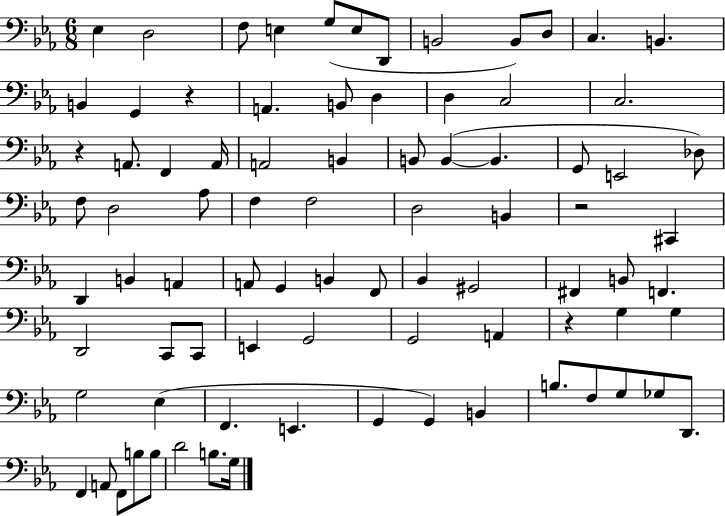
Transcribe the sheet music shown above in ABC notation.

X:1
T:
M:6/8
L:1/8
K:Eb clef=bass
E,2 D,4 | F, =E,2 (G, =E, D,, | =B,,4 =B,,) D, | C,3 =B,,3 |
=B,,2 G,,2 z2 | =A,,3 =B,, D,2 | D,2 C,4 | C,6 |
z2 =A,,3/2 F,,2 =A,,/2 | =A,,4 =B,,2 | =B,, (=B,,2- =B,,3 | G,, =E,,4 _D,) |
F, D,4 A, | F,2 F,4 | D,4 =B,,2 | z4 ^C,,2 |
D,,2 =B,,2 =A,,2 | =A,, G,,2 =B,,2 F,, | B,,2 ^G,,4 | ^F,,2 =B,, =F,,3 |
D,,4 C,, C,, | =E,,2 G,,4 | G,,4 =A,,2 | z2 G,2 G,2 |
G,4 (E,2 | F,,3 =E,,3 | G,,2 G,,2) =B,,2 | =B,3/2 F, G, _G, D,,3/2 |
F,,2 =A,, F,, =B, =B, | D4 =B,3/2 G,/2 |]